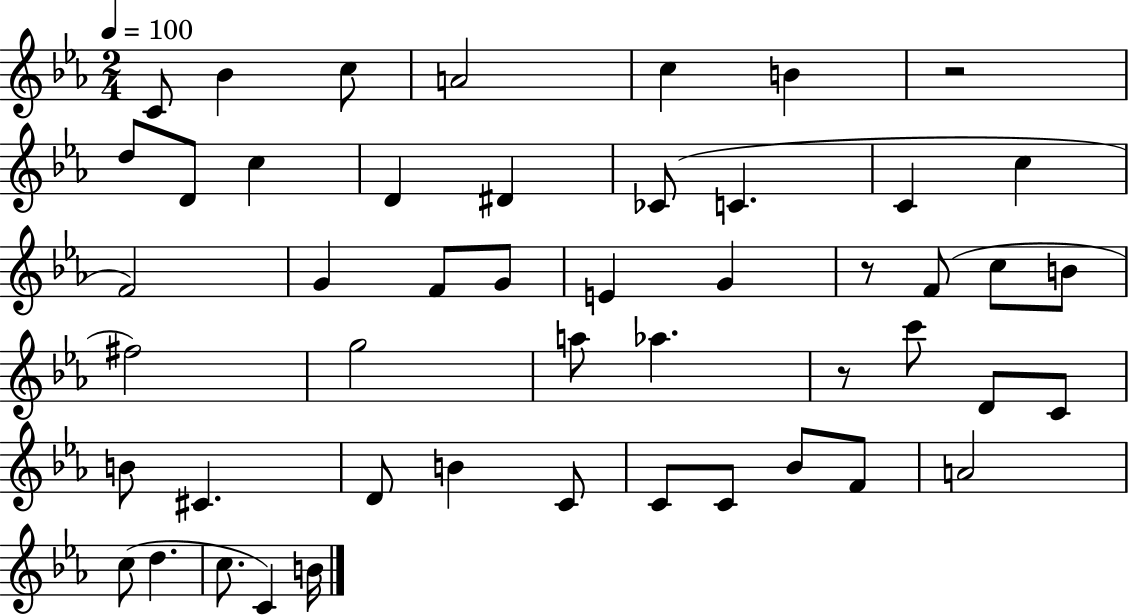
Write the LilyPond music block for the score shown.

{
  \clef treble
  \numericTimeSignature
  \time 2/4
  \key ees \major
  \tempo 4 = 100
  c'8 bes'4 c''8 | a'2 | c''4 b'4 | r2 | \break d''8 d'8 c''4 | d'4 dis'4 | ces'8( c'4. | c'4 c''4 | \break f'2) | g'4 f'8 g'8 | e'4 g'4 | r8 f'8( c''8 b'8 | \break fis''2) | g''2 | a''8 aes''4. | r8 c'''8 d'8 c'8 | \break b'8 cis'4. | d'8 b'4 c'8 | c'8 c'8 bes'8 f'8 | a'2 | \break c''8( d''4. | c''8. c'4) b'16 | \bar "|."
}